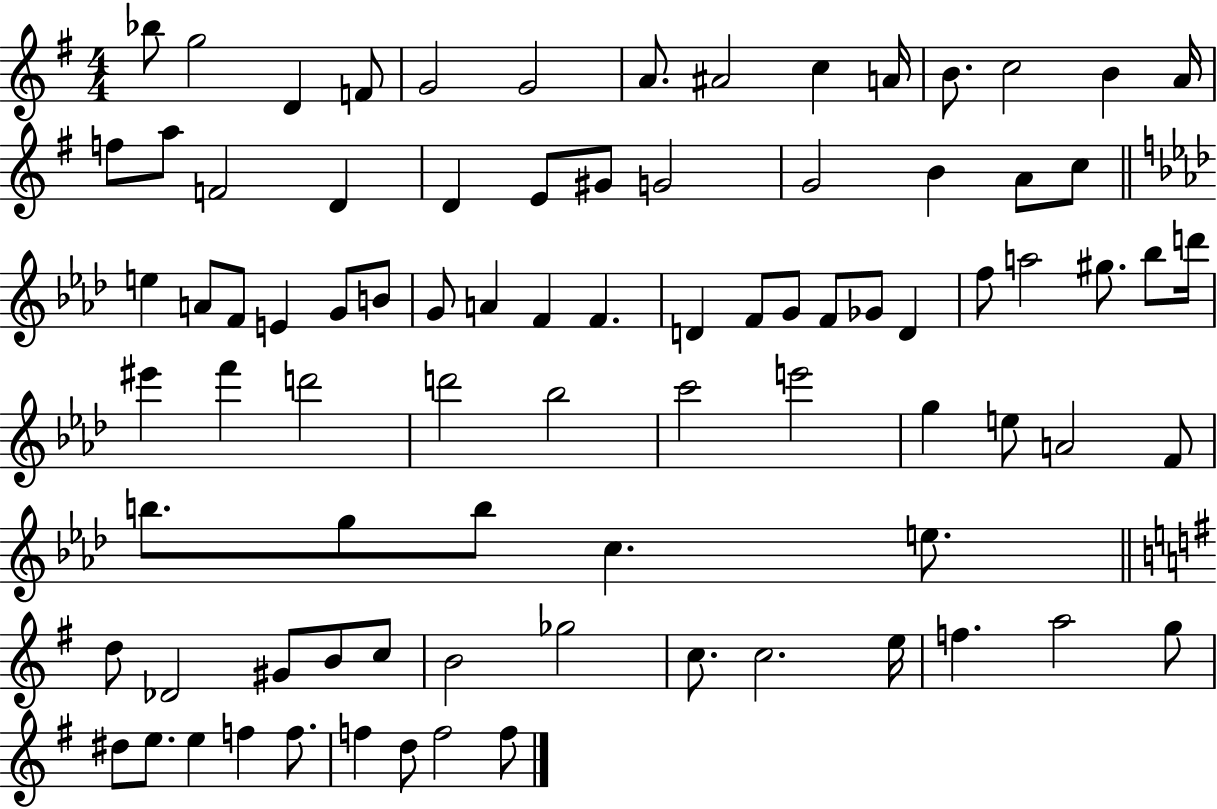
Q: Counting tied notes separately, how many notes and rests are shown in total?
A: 85